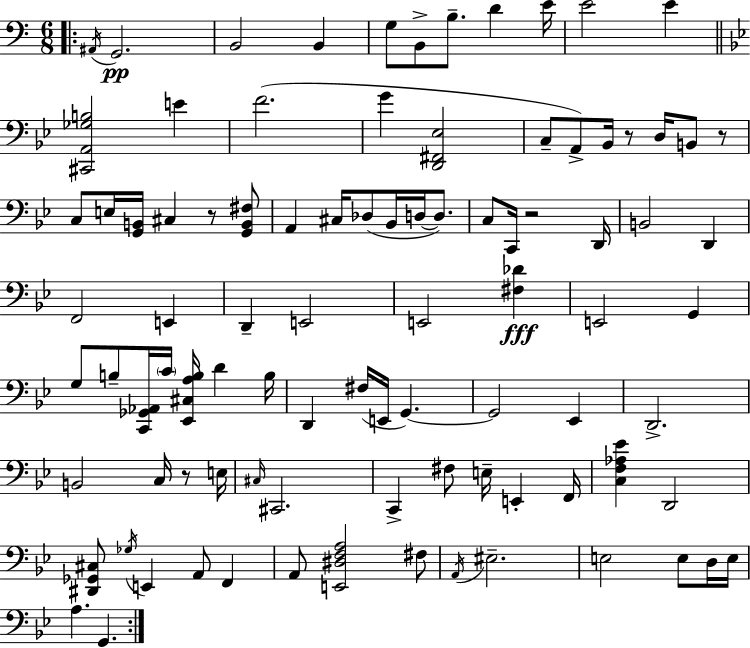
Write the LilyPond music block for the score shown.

{
  \clef bass
  \numericTimeSignature
  \time 6/8
  \key a \minor
  \repeat volta 2 { \bar ".|:" \acciaccatura { ais,16 }\pp g,2. | b,2 b,4 | g8 b,8-> b8.-- d'4 e'16 | e'2 e'4 | \break \bar "||" \break \key g \minor <cis, a, ges b>2 e'4 | f'2.( | g'4 <d, fis, ees>2 | c8-- a,8->) bes,16 r8 d16 b,8 r8 | \break c8 e16 <g, b,>16 cis4 r8 <g, b, fis>8 | a,4 cis16 des8( bes,16 d16~ d8.) | c8 c,16 r2 d,16 | b,2 d,4 | \break f,2 e,4 | d,4-- e,2 | e,2 <fis des'>4\fff | e,2 g,4 | \break g8 b8-- <c, ges, aes,>16 \parenthesize c'16 <ees, cis a b>16 d'4 b16 | d,4 fis16( e,16 g,4.~) | g,2 ees,4 | d,2.-> | \break b,2 c16 r8 e16 | \grace { cis16 } cis,2. | c,4-> fis8 e16-- e,4-. f,16 | <c f aes ees'>4 d,2 | \break <dis, ges, cis>8 \acciaccatura { ges16 } e,4 a,8 f,4 | a,8 <e, dis f a>2 fis8 | \acciaccatura { a,16 } eis2.-- | e2 e8 d16 e16 | \break a4. g,4. | }
}